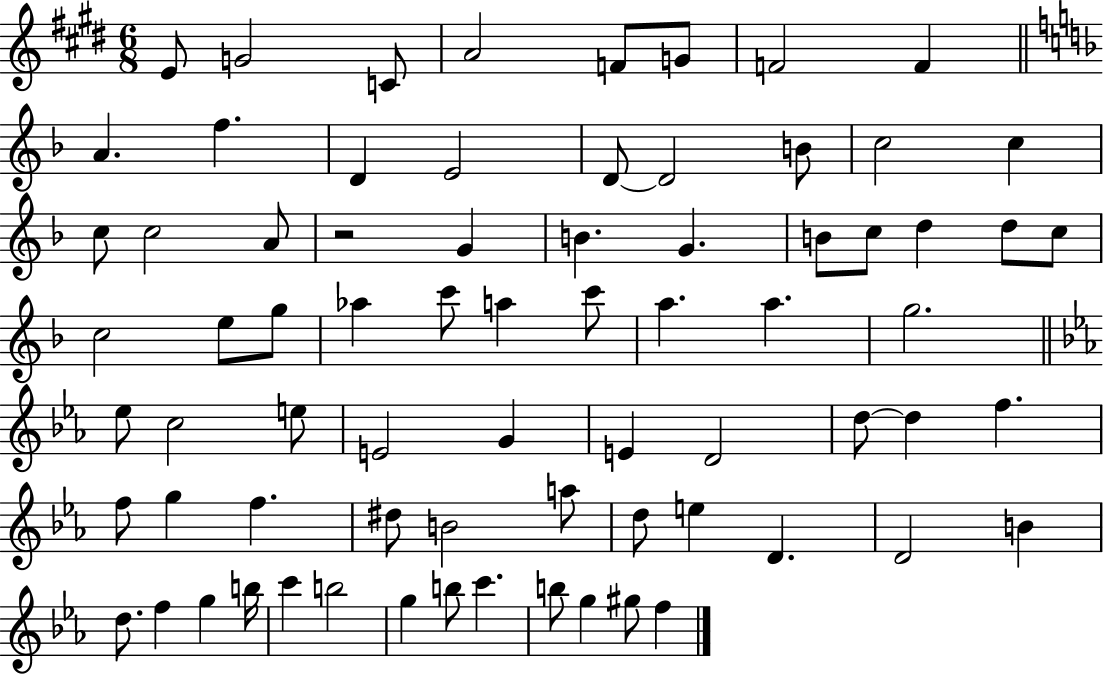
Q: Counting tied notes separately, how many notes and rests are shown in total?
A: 73